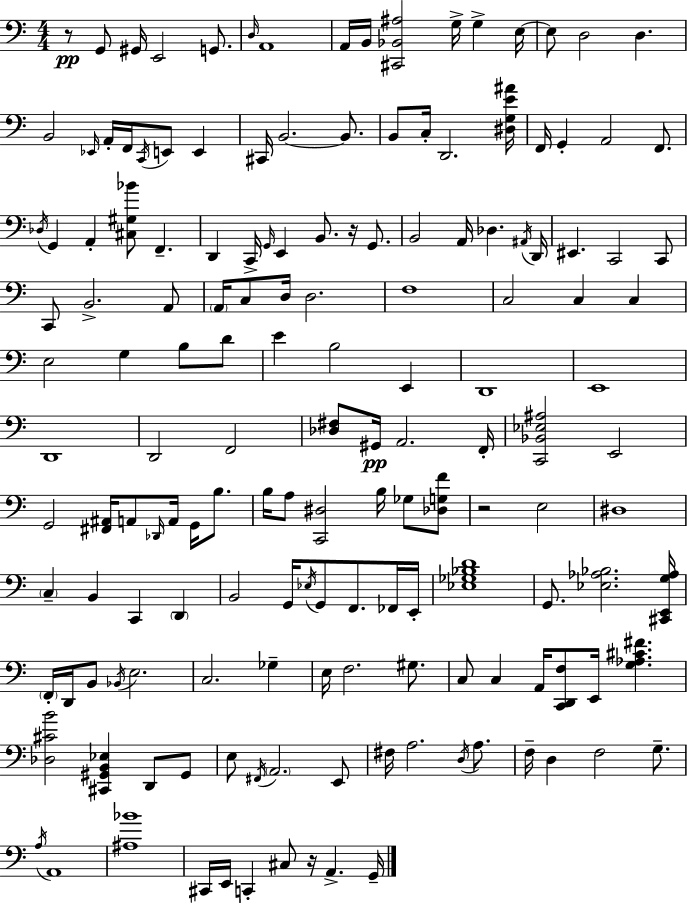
R/e G2/e G#2/s E2/h G2/e. {D3/s} A2/w A2/s B2/s [C#2,Bb2,A#3]/h G3/s G3/q E3/s E3/e D3/h D3/q. B2/h {Eb2/s} A2/s F2/s {C2/s} E2/e E2/q C#2/s B2/h. B2/e. B2/e C3/s D2/h. [D#3,G3,E4,A#4]/s F2/s G2/q A2/h F2/e. {Db3/s} G2/q A2/q [C#3,G#3,Bb4]/e F2/q. D2/q C2/s {G2/s} E2/q B2/e. R/s G2/e. B2/h A2/s Db3/q. {A#2/s} D2/s E#2/q. C2/h C2/e C2/e B2/h. A2/e A2/s C3/e D3/s D3/h. F3/w C3/h C3/q C3/q E3/h G3/q B3/e D4/e E4/q B3/h E2/q D2/w E2/w D2/w D2/h F2/h [Db3,F#3]/e G#2/s A2/h. F2/s [C2,Bb2,Eb3,A#3]/h E2/h G2/h [F#2,A#2]/s A2/e {Db2/s} A2/s G2/s B3/e. B3/s A3/e [C2,D#3]/h B3/s Gb3/e [Db3,G3,F4]/e R/h E3/h D#3/w C3/q B2/q C2/q D2/q B2/h G2/s {Eb3/s} G2/e F2/e. Fb2/s E2/s [Eb3,Gb3,Bb3,D4]/w G2/e. [Eb3,Ab3,Bb3]/h. [C#2,E2,G3,Ab3]/s F2/s D2/s B2/e {Bb2/s} E3/h. C3/h. Gb3/q E3/s F3/h. G#3/e. C3/e C3/q A2/s [C2,D2,F3]/e E2/s [G3,Ab3,C#4,F#4]/q. [Db3,C#4,B4]/h [C#2,G#2,B2,Eb3]/q D2/e G#2/e E3/e {F#2/s} A2/h. E2/e F#3/s A3/h. {D3/s} A3/e. F3/s D3/q F3/h G3/e. {A3/s} A2/w [A#3,Bb4]/w C#2/s E2/s C2/q C#3/e R/s A2/q. G2/s